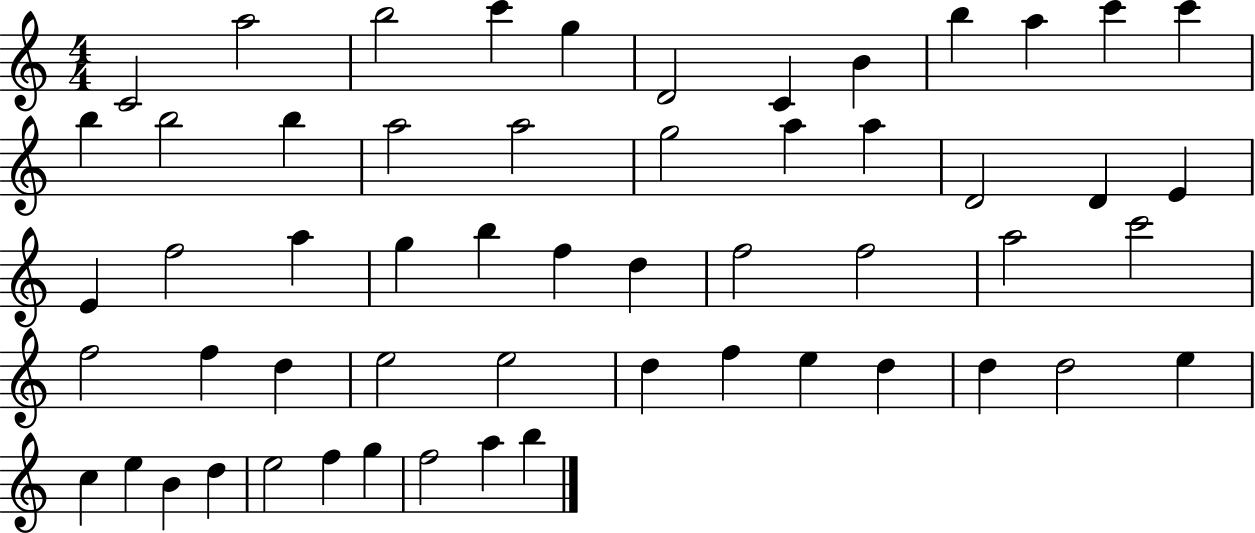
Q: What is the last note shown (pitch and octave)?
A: B5